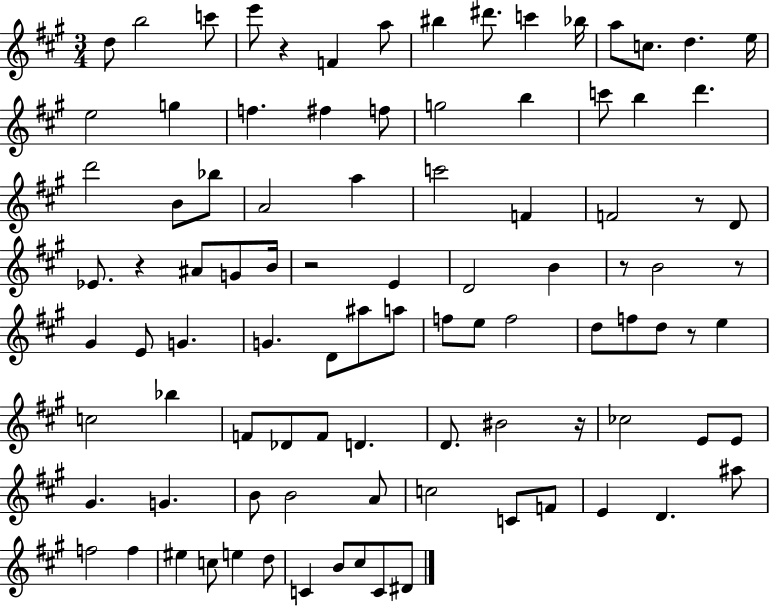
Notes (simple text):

D5/e B5/h C6/e E6/e R/q F4/q A5/e B#5/q D#6/e. C6/q Bb5/s A5/e C5/e. D5/q. E5/s E5/h G5/q F5/q. F#5/q F5/e G5/h B5/q C6/e B5/q D6/q. D6/h B4/e Bb5/e A4/h A5/q C6/h F4/q F4/h R/e D4/e Eb4/e. R/q A#4/e G4/e B4/s R/h E4/q D4/h B4/q R/e B4/h R/e G#4/q E4/e G4/q. G4/q. D4/e A#5/e A5/e F5/e E5/e F5/h D5/e F5/e D5/e R/e E5/q C5/h Bb5/q F4/e Db4/e F4/e D4/q. D4/e. B#4/h R/s Cb5/h E4/e E4/e G#4/q. G4/q. B4/e B4/h A4/e C5/h C4/e F4/e E4/q D4/q. A#5/e F5/h F5/q E#5/q C5/e E5/q D5/e C4/q B4/e C#5/e C4/e D#4/e